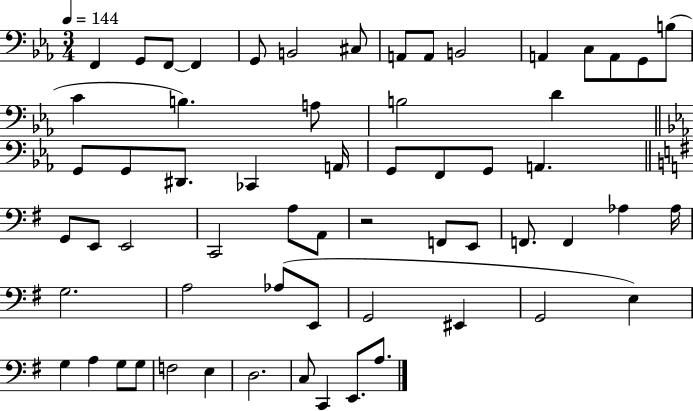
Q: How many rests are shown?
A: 1